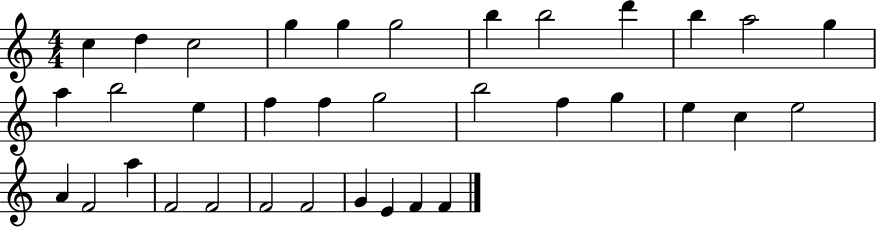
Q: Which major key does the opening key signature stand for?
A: C major